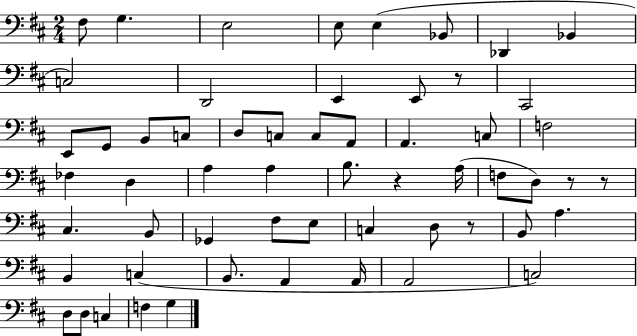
F#3/e G3/q. E3/h E3/e E3/q Bb2/e Db2/q Bb2/q C3/h D2/h E2/q E2/e R/e C#2/h E2/e G2/e B2/e C3/e D3/e C3/e C3/e A2/e A2/q. C3/e F3/h Fb3/q D3/q A3/q A3/q B3/e. R/q A3/s F3/e D3/e R/e R/e C#3/q. B2/e Gb2/q F#3/e E3/e C3/q D3/e R/e B2/e A3/q. B2/q C3/q B2/e. A2/q A2/s A2/h C3/h D3/e D3/e C3/q F3/q G3/q